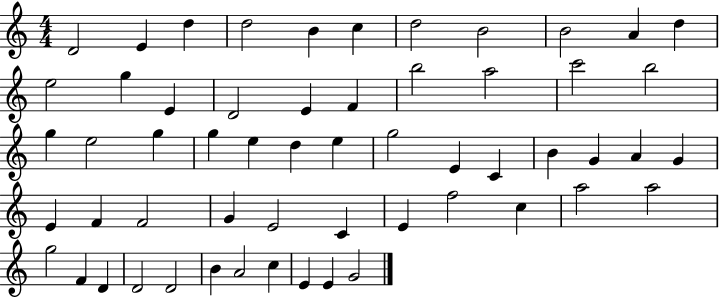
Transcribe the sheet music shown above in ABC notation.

X:1
T:
M:4/4
L:1/8
K:C
D4 E2 d2 | d4 B2 c2 | d4 B4 | B4 A2 d2 |
e4 g2 E2 | D4 E2 F2 | b4 a4 | c'4 b4 |
g2 e4 g2 | g2 e2 d2 e2 | g4 E2 C2 | B2 G2 A2 G2 |
E2 F2 F4 | G2 E4 C2 | E2 f4 c2 | a4 a4 |
g4 F2 D2 | D4 D4 | B2 A4 c2 | E2 E2 G4 |]